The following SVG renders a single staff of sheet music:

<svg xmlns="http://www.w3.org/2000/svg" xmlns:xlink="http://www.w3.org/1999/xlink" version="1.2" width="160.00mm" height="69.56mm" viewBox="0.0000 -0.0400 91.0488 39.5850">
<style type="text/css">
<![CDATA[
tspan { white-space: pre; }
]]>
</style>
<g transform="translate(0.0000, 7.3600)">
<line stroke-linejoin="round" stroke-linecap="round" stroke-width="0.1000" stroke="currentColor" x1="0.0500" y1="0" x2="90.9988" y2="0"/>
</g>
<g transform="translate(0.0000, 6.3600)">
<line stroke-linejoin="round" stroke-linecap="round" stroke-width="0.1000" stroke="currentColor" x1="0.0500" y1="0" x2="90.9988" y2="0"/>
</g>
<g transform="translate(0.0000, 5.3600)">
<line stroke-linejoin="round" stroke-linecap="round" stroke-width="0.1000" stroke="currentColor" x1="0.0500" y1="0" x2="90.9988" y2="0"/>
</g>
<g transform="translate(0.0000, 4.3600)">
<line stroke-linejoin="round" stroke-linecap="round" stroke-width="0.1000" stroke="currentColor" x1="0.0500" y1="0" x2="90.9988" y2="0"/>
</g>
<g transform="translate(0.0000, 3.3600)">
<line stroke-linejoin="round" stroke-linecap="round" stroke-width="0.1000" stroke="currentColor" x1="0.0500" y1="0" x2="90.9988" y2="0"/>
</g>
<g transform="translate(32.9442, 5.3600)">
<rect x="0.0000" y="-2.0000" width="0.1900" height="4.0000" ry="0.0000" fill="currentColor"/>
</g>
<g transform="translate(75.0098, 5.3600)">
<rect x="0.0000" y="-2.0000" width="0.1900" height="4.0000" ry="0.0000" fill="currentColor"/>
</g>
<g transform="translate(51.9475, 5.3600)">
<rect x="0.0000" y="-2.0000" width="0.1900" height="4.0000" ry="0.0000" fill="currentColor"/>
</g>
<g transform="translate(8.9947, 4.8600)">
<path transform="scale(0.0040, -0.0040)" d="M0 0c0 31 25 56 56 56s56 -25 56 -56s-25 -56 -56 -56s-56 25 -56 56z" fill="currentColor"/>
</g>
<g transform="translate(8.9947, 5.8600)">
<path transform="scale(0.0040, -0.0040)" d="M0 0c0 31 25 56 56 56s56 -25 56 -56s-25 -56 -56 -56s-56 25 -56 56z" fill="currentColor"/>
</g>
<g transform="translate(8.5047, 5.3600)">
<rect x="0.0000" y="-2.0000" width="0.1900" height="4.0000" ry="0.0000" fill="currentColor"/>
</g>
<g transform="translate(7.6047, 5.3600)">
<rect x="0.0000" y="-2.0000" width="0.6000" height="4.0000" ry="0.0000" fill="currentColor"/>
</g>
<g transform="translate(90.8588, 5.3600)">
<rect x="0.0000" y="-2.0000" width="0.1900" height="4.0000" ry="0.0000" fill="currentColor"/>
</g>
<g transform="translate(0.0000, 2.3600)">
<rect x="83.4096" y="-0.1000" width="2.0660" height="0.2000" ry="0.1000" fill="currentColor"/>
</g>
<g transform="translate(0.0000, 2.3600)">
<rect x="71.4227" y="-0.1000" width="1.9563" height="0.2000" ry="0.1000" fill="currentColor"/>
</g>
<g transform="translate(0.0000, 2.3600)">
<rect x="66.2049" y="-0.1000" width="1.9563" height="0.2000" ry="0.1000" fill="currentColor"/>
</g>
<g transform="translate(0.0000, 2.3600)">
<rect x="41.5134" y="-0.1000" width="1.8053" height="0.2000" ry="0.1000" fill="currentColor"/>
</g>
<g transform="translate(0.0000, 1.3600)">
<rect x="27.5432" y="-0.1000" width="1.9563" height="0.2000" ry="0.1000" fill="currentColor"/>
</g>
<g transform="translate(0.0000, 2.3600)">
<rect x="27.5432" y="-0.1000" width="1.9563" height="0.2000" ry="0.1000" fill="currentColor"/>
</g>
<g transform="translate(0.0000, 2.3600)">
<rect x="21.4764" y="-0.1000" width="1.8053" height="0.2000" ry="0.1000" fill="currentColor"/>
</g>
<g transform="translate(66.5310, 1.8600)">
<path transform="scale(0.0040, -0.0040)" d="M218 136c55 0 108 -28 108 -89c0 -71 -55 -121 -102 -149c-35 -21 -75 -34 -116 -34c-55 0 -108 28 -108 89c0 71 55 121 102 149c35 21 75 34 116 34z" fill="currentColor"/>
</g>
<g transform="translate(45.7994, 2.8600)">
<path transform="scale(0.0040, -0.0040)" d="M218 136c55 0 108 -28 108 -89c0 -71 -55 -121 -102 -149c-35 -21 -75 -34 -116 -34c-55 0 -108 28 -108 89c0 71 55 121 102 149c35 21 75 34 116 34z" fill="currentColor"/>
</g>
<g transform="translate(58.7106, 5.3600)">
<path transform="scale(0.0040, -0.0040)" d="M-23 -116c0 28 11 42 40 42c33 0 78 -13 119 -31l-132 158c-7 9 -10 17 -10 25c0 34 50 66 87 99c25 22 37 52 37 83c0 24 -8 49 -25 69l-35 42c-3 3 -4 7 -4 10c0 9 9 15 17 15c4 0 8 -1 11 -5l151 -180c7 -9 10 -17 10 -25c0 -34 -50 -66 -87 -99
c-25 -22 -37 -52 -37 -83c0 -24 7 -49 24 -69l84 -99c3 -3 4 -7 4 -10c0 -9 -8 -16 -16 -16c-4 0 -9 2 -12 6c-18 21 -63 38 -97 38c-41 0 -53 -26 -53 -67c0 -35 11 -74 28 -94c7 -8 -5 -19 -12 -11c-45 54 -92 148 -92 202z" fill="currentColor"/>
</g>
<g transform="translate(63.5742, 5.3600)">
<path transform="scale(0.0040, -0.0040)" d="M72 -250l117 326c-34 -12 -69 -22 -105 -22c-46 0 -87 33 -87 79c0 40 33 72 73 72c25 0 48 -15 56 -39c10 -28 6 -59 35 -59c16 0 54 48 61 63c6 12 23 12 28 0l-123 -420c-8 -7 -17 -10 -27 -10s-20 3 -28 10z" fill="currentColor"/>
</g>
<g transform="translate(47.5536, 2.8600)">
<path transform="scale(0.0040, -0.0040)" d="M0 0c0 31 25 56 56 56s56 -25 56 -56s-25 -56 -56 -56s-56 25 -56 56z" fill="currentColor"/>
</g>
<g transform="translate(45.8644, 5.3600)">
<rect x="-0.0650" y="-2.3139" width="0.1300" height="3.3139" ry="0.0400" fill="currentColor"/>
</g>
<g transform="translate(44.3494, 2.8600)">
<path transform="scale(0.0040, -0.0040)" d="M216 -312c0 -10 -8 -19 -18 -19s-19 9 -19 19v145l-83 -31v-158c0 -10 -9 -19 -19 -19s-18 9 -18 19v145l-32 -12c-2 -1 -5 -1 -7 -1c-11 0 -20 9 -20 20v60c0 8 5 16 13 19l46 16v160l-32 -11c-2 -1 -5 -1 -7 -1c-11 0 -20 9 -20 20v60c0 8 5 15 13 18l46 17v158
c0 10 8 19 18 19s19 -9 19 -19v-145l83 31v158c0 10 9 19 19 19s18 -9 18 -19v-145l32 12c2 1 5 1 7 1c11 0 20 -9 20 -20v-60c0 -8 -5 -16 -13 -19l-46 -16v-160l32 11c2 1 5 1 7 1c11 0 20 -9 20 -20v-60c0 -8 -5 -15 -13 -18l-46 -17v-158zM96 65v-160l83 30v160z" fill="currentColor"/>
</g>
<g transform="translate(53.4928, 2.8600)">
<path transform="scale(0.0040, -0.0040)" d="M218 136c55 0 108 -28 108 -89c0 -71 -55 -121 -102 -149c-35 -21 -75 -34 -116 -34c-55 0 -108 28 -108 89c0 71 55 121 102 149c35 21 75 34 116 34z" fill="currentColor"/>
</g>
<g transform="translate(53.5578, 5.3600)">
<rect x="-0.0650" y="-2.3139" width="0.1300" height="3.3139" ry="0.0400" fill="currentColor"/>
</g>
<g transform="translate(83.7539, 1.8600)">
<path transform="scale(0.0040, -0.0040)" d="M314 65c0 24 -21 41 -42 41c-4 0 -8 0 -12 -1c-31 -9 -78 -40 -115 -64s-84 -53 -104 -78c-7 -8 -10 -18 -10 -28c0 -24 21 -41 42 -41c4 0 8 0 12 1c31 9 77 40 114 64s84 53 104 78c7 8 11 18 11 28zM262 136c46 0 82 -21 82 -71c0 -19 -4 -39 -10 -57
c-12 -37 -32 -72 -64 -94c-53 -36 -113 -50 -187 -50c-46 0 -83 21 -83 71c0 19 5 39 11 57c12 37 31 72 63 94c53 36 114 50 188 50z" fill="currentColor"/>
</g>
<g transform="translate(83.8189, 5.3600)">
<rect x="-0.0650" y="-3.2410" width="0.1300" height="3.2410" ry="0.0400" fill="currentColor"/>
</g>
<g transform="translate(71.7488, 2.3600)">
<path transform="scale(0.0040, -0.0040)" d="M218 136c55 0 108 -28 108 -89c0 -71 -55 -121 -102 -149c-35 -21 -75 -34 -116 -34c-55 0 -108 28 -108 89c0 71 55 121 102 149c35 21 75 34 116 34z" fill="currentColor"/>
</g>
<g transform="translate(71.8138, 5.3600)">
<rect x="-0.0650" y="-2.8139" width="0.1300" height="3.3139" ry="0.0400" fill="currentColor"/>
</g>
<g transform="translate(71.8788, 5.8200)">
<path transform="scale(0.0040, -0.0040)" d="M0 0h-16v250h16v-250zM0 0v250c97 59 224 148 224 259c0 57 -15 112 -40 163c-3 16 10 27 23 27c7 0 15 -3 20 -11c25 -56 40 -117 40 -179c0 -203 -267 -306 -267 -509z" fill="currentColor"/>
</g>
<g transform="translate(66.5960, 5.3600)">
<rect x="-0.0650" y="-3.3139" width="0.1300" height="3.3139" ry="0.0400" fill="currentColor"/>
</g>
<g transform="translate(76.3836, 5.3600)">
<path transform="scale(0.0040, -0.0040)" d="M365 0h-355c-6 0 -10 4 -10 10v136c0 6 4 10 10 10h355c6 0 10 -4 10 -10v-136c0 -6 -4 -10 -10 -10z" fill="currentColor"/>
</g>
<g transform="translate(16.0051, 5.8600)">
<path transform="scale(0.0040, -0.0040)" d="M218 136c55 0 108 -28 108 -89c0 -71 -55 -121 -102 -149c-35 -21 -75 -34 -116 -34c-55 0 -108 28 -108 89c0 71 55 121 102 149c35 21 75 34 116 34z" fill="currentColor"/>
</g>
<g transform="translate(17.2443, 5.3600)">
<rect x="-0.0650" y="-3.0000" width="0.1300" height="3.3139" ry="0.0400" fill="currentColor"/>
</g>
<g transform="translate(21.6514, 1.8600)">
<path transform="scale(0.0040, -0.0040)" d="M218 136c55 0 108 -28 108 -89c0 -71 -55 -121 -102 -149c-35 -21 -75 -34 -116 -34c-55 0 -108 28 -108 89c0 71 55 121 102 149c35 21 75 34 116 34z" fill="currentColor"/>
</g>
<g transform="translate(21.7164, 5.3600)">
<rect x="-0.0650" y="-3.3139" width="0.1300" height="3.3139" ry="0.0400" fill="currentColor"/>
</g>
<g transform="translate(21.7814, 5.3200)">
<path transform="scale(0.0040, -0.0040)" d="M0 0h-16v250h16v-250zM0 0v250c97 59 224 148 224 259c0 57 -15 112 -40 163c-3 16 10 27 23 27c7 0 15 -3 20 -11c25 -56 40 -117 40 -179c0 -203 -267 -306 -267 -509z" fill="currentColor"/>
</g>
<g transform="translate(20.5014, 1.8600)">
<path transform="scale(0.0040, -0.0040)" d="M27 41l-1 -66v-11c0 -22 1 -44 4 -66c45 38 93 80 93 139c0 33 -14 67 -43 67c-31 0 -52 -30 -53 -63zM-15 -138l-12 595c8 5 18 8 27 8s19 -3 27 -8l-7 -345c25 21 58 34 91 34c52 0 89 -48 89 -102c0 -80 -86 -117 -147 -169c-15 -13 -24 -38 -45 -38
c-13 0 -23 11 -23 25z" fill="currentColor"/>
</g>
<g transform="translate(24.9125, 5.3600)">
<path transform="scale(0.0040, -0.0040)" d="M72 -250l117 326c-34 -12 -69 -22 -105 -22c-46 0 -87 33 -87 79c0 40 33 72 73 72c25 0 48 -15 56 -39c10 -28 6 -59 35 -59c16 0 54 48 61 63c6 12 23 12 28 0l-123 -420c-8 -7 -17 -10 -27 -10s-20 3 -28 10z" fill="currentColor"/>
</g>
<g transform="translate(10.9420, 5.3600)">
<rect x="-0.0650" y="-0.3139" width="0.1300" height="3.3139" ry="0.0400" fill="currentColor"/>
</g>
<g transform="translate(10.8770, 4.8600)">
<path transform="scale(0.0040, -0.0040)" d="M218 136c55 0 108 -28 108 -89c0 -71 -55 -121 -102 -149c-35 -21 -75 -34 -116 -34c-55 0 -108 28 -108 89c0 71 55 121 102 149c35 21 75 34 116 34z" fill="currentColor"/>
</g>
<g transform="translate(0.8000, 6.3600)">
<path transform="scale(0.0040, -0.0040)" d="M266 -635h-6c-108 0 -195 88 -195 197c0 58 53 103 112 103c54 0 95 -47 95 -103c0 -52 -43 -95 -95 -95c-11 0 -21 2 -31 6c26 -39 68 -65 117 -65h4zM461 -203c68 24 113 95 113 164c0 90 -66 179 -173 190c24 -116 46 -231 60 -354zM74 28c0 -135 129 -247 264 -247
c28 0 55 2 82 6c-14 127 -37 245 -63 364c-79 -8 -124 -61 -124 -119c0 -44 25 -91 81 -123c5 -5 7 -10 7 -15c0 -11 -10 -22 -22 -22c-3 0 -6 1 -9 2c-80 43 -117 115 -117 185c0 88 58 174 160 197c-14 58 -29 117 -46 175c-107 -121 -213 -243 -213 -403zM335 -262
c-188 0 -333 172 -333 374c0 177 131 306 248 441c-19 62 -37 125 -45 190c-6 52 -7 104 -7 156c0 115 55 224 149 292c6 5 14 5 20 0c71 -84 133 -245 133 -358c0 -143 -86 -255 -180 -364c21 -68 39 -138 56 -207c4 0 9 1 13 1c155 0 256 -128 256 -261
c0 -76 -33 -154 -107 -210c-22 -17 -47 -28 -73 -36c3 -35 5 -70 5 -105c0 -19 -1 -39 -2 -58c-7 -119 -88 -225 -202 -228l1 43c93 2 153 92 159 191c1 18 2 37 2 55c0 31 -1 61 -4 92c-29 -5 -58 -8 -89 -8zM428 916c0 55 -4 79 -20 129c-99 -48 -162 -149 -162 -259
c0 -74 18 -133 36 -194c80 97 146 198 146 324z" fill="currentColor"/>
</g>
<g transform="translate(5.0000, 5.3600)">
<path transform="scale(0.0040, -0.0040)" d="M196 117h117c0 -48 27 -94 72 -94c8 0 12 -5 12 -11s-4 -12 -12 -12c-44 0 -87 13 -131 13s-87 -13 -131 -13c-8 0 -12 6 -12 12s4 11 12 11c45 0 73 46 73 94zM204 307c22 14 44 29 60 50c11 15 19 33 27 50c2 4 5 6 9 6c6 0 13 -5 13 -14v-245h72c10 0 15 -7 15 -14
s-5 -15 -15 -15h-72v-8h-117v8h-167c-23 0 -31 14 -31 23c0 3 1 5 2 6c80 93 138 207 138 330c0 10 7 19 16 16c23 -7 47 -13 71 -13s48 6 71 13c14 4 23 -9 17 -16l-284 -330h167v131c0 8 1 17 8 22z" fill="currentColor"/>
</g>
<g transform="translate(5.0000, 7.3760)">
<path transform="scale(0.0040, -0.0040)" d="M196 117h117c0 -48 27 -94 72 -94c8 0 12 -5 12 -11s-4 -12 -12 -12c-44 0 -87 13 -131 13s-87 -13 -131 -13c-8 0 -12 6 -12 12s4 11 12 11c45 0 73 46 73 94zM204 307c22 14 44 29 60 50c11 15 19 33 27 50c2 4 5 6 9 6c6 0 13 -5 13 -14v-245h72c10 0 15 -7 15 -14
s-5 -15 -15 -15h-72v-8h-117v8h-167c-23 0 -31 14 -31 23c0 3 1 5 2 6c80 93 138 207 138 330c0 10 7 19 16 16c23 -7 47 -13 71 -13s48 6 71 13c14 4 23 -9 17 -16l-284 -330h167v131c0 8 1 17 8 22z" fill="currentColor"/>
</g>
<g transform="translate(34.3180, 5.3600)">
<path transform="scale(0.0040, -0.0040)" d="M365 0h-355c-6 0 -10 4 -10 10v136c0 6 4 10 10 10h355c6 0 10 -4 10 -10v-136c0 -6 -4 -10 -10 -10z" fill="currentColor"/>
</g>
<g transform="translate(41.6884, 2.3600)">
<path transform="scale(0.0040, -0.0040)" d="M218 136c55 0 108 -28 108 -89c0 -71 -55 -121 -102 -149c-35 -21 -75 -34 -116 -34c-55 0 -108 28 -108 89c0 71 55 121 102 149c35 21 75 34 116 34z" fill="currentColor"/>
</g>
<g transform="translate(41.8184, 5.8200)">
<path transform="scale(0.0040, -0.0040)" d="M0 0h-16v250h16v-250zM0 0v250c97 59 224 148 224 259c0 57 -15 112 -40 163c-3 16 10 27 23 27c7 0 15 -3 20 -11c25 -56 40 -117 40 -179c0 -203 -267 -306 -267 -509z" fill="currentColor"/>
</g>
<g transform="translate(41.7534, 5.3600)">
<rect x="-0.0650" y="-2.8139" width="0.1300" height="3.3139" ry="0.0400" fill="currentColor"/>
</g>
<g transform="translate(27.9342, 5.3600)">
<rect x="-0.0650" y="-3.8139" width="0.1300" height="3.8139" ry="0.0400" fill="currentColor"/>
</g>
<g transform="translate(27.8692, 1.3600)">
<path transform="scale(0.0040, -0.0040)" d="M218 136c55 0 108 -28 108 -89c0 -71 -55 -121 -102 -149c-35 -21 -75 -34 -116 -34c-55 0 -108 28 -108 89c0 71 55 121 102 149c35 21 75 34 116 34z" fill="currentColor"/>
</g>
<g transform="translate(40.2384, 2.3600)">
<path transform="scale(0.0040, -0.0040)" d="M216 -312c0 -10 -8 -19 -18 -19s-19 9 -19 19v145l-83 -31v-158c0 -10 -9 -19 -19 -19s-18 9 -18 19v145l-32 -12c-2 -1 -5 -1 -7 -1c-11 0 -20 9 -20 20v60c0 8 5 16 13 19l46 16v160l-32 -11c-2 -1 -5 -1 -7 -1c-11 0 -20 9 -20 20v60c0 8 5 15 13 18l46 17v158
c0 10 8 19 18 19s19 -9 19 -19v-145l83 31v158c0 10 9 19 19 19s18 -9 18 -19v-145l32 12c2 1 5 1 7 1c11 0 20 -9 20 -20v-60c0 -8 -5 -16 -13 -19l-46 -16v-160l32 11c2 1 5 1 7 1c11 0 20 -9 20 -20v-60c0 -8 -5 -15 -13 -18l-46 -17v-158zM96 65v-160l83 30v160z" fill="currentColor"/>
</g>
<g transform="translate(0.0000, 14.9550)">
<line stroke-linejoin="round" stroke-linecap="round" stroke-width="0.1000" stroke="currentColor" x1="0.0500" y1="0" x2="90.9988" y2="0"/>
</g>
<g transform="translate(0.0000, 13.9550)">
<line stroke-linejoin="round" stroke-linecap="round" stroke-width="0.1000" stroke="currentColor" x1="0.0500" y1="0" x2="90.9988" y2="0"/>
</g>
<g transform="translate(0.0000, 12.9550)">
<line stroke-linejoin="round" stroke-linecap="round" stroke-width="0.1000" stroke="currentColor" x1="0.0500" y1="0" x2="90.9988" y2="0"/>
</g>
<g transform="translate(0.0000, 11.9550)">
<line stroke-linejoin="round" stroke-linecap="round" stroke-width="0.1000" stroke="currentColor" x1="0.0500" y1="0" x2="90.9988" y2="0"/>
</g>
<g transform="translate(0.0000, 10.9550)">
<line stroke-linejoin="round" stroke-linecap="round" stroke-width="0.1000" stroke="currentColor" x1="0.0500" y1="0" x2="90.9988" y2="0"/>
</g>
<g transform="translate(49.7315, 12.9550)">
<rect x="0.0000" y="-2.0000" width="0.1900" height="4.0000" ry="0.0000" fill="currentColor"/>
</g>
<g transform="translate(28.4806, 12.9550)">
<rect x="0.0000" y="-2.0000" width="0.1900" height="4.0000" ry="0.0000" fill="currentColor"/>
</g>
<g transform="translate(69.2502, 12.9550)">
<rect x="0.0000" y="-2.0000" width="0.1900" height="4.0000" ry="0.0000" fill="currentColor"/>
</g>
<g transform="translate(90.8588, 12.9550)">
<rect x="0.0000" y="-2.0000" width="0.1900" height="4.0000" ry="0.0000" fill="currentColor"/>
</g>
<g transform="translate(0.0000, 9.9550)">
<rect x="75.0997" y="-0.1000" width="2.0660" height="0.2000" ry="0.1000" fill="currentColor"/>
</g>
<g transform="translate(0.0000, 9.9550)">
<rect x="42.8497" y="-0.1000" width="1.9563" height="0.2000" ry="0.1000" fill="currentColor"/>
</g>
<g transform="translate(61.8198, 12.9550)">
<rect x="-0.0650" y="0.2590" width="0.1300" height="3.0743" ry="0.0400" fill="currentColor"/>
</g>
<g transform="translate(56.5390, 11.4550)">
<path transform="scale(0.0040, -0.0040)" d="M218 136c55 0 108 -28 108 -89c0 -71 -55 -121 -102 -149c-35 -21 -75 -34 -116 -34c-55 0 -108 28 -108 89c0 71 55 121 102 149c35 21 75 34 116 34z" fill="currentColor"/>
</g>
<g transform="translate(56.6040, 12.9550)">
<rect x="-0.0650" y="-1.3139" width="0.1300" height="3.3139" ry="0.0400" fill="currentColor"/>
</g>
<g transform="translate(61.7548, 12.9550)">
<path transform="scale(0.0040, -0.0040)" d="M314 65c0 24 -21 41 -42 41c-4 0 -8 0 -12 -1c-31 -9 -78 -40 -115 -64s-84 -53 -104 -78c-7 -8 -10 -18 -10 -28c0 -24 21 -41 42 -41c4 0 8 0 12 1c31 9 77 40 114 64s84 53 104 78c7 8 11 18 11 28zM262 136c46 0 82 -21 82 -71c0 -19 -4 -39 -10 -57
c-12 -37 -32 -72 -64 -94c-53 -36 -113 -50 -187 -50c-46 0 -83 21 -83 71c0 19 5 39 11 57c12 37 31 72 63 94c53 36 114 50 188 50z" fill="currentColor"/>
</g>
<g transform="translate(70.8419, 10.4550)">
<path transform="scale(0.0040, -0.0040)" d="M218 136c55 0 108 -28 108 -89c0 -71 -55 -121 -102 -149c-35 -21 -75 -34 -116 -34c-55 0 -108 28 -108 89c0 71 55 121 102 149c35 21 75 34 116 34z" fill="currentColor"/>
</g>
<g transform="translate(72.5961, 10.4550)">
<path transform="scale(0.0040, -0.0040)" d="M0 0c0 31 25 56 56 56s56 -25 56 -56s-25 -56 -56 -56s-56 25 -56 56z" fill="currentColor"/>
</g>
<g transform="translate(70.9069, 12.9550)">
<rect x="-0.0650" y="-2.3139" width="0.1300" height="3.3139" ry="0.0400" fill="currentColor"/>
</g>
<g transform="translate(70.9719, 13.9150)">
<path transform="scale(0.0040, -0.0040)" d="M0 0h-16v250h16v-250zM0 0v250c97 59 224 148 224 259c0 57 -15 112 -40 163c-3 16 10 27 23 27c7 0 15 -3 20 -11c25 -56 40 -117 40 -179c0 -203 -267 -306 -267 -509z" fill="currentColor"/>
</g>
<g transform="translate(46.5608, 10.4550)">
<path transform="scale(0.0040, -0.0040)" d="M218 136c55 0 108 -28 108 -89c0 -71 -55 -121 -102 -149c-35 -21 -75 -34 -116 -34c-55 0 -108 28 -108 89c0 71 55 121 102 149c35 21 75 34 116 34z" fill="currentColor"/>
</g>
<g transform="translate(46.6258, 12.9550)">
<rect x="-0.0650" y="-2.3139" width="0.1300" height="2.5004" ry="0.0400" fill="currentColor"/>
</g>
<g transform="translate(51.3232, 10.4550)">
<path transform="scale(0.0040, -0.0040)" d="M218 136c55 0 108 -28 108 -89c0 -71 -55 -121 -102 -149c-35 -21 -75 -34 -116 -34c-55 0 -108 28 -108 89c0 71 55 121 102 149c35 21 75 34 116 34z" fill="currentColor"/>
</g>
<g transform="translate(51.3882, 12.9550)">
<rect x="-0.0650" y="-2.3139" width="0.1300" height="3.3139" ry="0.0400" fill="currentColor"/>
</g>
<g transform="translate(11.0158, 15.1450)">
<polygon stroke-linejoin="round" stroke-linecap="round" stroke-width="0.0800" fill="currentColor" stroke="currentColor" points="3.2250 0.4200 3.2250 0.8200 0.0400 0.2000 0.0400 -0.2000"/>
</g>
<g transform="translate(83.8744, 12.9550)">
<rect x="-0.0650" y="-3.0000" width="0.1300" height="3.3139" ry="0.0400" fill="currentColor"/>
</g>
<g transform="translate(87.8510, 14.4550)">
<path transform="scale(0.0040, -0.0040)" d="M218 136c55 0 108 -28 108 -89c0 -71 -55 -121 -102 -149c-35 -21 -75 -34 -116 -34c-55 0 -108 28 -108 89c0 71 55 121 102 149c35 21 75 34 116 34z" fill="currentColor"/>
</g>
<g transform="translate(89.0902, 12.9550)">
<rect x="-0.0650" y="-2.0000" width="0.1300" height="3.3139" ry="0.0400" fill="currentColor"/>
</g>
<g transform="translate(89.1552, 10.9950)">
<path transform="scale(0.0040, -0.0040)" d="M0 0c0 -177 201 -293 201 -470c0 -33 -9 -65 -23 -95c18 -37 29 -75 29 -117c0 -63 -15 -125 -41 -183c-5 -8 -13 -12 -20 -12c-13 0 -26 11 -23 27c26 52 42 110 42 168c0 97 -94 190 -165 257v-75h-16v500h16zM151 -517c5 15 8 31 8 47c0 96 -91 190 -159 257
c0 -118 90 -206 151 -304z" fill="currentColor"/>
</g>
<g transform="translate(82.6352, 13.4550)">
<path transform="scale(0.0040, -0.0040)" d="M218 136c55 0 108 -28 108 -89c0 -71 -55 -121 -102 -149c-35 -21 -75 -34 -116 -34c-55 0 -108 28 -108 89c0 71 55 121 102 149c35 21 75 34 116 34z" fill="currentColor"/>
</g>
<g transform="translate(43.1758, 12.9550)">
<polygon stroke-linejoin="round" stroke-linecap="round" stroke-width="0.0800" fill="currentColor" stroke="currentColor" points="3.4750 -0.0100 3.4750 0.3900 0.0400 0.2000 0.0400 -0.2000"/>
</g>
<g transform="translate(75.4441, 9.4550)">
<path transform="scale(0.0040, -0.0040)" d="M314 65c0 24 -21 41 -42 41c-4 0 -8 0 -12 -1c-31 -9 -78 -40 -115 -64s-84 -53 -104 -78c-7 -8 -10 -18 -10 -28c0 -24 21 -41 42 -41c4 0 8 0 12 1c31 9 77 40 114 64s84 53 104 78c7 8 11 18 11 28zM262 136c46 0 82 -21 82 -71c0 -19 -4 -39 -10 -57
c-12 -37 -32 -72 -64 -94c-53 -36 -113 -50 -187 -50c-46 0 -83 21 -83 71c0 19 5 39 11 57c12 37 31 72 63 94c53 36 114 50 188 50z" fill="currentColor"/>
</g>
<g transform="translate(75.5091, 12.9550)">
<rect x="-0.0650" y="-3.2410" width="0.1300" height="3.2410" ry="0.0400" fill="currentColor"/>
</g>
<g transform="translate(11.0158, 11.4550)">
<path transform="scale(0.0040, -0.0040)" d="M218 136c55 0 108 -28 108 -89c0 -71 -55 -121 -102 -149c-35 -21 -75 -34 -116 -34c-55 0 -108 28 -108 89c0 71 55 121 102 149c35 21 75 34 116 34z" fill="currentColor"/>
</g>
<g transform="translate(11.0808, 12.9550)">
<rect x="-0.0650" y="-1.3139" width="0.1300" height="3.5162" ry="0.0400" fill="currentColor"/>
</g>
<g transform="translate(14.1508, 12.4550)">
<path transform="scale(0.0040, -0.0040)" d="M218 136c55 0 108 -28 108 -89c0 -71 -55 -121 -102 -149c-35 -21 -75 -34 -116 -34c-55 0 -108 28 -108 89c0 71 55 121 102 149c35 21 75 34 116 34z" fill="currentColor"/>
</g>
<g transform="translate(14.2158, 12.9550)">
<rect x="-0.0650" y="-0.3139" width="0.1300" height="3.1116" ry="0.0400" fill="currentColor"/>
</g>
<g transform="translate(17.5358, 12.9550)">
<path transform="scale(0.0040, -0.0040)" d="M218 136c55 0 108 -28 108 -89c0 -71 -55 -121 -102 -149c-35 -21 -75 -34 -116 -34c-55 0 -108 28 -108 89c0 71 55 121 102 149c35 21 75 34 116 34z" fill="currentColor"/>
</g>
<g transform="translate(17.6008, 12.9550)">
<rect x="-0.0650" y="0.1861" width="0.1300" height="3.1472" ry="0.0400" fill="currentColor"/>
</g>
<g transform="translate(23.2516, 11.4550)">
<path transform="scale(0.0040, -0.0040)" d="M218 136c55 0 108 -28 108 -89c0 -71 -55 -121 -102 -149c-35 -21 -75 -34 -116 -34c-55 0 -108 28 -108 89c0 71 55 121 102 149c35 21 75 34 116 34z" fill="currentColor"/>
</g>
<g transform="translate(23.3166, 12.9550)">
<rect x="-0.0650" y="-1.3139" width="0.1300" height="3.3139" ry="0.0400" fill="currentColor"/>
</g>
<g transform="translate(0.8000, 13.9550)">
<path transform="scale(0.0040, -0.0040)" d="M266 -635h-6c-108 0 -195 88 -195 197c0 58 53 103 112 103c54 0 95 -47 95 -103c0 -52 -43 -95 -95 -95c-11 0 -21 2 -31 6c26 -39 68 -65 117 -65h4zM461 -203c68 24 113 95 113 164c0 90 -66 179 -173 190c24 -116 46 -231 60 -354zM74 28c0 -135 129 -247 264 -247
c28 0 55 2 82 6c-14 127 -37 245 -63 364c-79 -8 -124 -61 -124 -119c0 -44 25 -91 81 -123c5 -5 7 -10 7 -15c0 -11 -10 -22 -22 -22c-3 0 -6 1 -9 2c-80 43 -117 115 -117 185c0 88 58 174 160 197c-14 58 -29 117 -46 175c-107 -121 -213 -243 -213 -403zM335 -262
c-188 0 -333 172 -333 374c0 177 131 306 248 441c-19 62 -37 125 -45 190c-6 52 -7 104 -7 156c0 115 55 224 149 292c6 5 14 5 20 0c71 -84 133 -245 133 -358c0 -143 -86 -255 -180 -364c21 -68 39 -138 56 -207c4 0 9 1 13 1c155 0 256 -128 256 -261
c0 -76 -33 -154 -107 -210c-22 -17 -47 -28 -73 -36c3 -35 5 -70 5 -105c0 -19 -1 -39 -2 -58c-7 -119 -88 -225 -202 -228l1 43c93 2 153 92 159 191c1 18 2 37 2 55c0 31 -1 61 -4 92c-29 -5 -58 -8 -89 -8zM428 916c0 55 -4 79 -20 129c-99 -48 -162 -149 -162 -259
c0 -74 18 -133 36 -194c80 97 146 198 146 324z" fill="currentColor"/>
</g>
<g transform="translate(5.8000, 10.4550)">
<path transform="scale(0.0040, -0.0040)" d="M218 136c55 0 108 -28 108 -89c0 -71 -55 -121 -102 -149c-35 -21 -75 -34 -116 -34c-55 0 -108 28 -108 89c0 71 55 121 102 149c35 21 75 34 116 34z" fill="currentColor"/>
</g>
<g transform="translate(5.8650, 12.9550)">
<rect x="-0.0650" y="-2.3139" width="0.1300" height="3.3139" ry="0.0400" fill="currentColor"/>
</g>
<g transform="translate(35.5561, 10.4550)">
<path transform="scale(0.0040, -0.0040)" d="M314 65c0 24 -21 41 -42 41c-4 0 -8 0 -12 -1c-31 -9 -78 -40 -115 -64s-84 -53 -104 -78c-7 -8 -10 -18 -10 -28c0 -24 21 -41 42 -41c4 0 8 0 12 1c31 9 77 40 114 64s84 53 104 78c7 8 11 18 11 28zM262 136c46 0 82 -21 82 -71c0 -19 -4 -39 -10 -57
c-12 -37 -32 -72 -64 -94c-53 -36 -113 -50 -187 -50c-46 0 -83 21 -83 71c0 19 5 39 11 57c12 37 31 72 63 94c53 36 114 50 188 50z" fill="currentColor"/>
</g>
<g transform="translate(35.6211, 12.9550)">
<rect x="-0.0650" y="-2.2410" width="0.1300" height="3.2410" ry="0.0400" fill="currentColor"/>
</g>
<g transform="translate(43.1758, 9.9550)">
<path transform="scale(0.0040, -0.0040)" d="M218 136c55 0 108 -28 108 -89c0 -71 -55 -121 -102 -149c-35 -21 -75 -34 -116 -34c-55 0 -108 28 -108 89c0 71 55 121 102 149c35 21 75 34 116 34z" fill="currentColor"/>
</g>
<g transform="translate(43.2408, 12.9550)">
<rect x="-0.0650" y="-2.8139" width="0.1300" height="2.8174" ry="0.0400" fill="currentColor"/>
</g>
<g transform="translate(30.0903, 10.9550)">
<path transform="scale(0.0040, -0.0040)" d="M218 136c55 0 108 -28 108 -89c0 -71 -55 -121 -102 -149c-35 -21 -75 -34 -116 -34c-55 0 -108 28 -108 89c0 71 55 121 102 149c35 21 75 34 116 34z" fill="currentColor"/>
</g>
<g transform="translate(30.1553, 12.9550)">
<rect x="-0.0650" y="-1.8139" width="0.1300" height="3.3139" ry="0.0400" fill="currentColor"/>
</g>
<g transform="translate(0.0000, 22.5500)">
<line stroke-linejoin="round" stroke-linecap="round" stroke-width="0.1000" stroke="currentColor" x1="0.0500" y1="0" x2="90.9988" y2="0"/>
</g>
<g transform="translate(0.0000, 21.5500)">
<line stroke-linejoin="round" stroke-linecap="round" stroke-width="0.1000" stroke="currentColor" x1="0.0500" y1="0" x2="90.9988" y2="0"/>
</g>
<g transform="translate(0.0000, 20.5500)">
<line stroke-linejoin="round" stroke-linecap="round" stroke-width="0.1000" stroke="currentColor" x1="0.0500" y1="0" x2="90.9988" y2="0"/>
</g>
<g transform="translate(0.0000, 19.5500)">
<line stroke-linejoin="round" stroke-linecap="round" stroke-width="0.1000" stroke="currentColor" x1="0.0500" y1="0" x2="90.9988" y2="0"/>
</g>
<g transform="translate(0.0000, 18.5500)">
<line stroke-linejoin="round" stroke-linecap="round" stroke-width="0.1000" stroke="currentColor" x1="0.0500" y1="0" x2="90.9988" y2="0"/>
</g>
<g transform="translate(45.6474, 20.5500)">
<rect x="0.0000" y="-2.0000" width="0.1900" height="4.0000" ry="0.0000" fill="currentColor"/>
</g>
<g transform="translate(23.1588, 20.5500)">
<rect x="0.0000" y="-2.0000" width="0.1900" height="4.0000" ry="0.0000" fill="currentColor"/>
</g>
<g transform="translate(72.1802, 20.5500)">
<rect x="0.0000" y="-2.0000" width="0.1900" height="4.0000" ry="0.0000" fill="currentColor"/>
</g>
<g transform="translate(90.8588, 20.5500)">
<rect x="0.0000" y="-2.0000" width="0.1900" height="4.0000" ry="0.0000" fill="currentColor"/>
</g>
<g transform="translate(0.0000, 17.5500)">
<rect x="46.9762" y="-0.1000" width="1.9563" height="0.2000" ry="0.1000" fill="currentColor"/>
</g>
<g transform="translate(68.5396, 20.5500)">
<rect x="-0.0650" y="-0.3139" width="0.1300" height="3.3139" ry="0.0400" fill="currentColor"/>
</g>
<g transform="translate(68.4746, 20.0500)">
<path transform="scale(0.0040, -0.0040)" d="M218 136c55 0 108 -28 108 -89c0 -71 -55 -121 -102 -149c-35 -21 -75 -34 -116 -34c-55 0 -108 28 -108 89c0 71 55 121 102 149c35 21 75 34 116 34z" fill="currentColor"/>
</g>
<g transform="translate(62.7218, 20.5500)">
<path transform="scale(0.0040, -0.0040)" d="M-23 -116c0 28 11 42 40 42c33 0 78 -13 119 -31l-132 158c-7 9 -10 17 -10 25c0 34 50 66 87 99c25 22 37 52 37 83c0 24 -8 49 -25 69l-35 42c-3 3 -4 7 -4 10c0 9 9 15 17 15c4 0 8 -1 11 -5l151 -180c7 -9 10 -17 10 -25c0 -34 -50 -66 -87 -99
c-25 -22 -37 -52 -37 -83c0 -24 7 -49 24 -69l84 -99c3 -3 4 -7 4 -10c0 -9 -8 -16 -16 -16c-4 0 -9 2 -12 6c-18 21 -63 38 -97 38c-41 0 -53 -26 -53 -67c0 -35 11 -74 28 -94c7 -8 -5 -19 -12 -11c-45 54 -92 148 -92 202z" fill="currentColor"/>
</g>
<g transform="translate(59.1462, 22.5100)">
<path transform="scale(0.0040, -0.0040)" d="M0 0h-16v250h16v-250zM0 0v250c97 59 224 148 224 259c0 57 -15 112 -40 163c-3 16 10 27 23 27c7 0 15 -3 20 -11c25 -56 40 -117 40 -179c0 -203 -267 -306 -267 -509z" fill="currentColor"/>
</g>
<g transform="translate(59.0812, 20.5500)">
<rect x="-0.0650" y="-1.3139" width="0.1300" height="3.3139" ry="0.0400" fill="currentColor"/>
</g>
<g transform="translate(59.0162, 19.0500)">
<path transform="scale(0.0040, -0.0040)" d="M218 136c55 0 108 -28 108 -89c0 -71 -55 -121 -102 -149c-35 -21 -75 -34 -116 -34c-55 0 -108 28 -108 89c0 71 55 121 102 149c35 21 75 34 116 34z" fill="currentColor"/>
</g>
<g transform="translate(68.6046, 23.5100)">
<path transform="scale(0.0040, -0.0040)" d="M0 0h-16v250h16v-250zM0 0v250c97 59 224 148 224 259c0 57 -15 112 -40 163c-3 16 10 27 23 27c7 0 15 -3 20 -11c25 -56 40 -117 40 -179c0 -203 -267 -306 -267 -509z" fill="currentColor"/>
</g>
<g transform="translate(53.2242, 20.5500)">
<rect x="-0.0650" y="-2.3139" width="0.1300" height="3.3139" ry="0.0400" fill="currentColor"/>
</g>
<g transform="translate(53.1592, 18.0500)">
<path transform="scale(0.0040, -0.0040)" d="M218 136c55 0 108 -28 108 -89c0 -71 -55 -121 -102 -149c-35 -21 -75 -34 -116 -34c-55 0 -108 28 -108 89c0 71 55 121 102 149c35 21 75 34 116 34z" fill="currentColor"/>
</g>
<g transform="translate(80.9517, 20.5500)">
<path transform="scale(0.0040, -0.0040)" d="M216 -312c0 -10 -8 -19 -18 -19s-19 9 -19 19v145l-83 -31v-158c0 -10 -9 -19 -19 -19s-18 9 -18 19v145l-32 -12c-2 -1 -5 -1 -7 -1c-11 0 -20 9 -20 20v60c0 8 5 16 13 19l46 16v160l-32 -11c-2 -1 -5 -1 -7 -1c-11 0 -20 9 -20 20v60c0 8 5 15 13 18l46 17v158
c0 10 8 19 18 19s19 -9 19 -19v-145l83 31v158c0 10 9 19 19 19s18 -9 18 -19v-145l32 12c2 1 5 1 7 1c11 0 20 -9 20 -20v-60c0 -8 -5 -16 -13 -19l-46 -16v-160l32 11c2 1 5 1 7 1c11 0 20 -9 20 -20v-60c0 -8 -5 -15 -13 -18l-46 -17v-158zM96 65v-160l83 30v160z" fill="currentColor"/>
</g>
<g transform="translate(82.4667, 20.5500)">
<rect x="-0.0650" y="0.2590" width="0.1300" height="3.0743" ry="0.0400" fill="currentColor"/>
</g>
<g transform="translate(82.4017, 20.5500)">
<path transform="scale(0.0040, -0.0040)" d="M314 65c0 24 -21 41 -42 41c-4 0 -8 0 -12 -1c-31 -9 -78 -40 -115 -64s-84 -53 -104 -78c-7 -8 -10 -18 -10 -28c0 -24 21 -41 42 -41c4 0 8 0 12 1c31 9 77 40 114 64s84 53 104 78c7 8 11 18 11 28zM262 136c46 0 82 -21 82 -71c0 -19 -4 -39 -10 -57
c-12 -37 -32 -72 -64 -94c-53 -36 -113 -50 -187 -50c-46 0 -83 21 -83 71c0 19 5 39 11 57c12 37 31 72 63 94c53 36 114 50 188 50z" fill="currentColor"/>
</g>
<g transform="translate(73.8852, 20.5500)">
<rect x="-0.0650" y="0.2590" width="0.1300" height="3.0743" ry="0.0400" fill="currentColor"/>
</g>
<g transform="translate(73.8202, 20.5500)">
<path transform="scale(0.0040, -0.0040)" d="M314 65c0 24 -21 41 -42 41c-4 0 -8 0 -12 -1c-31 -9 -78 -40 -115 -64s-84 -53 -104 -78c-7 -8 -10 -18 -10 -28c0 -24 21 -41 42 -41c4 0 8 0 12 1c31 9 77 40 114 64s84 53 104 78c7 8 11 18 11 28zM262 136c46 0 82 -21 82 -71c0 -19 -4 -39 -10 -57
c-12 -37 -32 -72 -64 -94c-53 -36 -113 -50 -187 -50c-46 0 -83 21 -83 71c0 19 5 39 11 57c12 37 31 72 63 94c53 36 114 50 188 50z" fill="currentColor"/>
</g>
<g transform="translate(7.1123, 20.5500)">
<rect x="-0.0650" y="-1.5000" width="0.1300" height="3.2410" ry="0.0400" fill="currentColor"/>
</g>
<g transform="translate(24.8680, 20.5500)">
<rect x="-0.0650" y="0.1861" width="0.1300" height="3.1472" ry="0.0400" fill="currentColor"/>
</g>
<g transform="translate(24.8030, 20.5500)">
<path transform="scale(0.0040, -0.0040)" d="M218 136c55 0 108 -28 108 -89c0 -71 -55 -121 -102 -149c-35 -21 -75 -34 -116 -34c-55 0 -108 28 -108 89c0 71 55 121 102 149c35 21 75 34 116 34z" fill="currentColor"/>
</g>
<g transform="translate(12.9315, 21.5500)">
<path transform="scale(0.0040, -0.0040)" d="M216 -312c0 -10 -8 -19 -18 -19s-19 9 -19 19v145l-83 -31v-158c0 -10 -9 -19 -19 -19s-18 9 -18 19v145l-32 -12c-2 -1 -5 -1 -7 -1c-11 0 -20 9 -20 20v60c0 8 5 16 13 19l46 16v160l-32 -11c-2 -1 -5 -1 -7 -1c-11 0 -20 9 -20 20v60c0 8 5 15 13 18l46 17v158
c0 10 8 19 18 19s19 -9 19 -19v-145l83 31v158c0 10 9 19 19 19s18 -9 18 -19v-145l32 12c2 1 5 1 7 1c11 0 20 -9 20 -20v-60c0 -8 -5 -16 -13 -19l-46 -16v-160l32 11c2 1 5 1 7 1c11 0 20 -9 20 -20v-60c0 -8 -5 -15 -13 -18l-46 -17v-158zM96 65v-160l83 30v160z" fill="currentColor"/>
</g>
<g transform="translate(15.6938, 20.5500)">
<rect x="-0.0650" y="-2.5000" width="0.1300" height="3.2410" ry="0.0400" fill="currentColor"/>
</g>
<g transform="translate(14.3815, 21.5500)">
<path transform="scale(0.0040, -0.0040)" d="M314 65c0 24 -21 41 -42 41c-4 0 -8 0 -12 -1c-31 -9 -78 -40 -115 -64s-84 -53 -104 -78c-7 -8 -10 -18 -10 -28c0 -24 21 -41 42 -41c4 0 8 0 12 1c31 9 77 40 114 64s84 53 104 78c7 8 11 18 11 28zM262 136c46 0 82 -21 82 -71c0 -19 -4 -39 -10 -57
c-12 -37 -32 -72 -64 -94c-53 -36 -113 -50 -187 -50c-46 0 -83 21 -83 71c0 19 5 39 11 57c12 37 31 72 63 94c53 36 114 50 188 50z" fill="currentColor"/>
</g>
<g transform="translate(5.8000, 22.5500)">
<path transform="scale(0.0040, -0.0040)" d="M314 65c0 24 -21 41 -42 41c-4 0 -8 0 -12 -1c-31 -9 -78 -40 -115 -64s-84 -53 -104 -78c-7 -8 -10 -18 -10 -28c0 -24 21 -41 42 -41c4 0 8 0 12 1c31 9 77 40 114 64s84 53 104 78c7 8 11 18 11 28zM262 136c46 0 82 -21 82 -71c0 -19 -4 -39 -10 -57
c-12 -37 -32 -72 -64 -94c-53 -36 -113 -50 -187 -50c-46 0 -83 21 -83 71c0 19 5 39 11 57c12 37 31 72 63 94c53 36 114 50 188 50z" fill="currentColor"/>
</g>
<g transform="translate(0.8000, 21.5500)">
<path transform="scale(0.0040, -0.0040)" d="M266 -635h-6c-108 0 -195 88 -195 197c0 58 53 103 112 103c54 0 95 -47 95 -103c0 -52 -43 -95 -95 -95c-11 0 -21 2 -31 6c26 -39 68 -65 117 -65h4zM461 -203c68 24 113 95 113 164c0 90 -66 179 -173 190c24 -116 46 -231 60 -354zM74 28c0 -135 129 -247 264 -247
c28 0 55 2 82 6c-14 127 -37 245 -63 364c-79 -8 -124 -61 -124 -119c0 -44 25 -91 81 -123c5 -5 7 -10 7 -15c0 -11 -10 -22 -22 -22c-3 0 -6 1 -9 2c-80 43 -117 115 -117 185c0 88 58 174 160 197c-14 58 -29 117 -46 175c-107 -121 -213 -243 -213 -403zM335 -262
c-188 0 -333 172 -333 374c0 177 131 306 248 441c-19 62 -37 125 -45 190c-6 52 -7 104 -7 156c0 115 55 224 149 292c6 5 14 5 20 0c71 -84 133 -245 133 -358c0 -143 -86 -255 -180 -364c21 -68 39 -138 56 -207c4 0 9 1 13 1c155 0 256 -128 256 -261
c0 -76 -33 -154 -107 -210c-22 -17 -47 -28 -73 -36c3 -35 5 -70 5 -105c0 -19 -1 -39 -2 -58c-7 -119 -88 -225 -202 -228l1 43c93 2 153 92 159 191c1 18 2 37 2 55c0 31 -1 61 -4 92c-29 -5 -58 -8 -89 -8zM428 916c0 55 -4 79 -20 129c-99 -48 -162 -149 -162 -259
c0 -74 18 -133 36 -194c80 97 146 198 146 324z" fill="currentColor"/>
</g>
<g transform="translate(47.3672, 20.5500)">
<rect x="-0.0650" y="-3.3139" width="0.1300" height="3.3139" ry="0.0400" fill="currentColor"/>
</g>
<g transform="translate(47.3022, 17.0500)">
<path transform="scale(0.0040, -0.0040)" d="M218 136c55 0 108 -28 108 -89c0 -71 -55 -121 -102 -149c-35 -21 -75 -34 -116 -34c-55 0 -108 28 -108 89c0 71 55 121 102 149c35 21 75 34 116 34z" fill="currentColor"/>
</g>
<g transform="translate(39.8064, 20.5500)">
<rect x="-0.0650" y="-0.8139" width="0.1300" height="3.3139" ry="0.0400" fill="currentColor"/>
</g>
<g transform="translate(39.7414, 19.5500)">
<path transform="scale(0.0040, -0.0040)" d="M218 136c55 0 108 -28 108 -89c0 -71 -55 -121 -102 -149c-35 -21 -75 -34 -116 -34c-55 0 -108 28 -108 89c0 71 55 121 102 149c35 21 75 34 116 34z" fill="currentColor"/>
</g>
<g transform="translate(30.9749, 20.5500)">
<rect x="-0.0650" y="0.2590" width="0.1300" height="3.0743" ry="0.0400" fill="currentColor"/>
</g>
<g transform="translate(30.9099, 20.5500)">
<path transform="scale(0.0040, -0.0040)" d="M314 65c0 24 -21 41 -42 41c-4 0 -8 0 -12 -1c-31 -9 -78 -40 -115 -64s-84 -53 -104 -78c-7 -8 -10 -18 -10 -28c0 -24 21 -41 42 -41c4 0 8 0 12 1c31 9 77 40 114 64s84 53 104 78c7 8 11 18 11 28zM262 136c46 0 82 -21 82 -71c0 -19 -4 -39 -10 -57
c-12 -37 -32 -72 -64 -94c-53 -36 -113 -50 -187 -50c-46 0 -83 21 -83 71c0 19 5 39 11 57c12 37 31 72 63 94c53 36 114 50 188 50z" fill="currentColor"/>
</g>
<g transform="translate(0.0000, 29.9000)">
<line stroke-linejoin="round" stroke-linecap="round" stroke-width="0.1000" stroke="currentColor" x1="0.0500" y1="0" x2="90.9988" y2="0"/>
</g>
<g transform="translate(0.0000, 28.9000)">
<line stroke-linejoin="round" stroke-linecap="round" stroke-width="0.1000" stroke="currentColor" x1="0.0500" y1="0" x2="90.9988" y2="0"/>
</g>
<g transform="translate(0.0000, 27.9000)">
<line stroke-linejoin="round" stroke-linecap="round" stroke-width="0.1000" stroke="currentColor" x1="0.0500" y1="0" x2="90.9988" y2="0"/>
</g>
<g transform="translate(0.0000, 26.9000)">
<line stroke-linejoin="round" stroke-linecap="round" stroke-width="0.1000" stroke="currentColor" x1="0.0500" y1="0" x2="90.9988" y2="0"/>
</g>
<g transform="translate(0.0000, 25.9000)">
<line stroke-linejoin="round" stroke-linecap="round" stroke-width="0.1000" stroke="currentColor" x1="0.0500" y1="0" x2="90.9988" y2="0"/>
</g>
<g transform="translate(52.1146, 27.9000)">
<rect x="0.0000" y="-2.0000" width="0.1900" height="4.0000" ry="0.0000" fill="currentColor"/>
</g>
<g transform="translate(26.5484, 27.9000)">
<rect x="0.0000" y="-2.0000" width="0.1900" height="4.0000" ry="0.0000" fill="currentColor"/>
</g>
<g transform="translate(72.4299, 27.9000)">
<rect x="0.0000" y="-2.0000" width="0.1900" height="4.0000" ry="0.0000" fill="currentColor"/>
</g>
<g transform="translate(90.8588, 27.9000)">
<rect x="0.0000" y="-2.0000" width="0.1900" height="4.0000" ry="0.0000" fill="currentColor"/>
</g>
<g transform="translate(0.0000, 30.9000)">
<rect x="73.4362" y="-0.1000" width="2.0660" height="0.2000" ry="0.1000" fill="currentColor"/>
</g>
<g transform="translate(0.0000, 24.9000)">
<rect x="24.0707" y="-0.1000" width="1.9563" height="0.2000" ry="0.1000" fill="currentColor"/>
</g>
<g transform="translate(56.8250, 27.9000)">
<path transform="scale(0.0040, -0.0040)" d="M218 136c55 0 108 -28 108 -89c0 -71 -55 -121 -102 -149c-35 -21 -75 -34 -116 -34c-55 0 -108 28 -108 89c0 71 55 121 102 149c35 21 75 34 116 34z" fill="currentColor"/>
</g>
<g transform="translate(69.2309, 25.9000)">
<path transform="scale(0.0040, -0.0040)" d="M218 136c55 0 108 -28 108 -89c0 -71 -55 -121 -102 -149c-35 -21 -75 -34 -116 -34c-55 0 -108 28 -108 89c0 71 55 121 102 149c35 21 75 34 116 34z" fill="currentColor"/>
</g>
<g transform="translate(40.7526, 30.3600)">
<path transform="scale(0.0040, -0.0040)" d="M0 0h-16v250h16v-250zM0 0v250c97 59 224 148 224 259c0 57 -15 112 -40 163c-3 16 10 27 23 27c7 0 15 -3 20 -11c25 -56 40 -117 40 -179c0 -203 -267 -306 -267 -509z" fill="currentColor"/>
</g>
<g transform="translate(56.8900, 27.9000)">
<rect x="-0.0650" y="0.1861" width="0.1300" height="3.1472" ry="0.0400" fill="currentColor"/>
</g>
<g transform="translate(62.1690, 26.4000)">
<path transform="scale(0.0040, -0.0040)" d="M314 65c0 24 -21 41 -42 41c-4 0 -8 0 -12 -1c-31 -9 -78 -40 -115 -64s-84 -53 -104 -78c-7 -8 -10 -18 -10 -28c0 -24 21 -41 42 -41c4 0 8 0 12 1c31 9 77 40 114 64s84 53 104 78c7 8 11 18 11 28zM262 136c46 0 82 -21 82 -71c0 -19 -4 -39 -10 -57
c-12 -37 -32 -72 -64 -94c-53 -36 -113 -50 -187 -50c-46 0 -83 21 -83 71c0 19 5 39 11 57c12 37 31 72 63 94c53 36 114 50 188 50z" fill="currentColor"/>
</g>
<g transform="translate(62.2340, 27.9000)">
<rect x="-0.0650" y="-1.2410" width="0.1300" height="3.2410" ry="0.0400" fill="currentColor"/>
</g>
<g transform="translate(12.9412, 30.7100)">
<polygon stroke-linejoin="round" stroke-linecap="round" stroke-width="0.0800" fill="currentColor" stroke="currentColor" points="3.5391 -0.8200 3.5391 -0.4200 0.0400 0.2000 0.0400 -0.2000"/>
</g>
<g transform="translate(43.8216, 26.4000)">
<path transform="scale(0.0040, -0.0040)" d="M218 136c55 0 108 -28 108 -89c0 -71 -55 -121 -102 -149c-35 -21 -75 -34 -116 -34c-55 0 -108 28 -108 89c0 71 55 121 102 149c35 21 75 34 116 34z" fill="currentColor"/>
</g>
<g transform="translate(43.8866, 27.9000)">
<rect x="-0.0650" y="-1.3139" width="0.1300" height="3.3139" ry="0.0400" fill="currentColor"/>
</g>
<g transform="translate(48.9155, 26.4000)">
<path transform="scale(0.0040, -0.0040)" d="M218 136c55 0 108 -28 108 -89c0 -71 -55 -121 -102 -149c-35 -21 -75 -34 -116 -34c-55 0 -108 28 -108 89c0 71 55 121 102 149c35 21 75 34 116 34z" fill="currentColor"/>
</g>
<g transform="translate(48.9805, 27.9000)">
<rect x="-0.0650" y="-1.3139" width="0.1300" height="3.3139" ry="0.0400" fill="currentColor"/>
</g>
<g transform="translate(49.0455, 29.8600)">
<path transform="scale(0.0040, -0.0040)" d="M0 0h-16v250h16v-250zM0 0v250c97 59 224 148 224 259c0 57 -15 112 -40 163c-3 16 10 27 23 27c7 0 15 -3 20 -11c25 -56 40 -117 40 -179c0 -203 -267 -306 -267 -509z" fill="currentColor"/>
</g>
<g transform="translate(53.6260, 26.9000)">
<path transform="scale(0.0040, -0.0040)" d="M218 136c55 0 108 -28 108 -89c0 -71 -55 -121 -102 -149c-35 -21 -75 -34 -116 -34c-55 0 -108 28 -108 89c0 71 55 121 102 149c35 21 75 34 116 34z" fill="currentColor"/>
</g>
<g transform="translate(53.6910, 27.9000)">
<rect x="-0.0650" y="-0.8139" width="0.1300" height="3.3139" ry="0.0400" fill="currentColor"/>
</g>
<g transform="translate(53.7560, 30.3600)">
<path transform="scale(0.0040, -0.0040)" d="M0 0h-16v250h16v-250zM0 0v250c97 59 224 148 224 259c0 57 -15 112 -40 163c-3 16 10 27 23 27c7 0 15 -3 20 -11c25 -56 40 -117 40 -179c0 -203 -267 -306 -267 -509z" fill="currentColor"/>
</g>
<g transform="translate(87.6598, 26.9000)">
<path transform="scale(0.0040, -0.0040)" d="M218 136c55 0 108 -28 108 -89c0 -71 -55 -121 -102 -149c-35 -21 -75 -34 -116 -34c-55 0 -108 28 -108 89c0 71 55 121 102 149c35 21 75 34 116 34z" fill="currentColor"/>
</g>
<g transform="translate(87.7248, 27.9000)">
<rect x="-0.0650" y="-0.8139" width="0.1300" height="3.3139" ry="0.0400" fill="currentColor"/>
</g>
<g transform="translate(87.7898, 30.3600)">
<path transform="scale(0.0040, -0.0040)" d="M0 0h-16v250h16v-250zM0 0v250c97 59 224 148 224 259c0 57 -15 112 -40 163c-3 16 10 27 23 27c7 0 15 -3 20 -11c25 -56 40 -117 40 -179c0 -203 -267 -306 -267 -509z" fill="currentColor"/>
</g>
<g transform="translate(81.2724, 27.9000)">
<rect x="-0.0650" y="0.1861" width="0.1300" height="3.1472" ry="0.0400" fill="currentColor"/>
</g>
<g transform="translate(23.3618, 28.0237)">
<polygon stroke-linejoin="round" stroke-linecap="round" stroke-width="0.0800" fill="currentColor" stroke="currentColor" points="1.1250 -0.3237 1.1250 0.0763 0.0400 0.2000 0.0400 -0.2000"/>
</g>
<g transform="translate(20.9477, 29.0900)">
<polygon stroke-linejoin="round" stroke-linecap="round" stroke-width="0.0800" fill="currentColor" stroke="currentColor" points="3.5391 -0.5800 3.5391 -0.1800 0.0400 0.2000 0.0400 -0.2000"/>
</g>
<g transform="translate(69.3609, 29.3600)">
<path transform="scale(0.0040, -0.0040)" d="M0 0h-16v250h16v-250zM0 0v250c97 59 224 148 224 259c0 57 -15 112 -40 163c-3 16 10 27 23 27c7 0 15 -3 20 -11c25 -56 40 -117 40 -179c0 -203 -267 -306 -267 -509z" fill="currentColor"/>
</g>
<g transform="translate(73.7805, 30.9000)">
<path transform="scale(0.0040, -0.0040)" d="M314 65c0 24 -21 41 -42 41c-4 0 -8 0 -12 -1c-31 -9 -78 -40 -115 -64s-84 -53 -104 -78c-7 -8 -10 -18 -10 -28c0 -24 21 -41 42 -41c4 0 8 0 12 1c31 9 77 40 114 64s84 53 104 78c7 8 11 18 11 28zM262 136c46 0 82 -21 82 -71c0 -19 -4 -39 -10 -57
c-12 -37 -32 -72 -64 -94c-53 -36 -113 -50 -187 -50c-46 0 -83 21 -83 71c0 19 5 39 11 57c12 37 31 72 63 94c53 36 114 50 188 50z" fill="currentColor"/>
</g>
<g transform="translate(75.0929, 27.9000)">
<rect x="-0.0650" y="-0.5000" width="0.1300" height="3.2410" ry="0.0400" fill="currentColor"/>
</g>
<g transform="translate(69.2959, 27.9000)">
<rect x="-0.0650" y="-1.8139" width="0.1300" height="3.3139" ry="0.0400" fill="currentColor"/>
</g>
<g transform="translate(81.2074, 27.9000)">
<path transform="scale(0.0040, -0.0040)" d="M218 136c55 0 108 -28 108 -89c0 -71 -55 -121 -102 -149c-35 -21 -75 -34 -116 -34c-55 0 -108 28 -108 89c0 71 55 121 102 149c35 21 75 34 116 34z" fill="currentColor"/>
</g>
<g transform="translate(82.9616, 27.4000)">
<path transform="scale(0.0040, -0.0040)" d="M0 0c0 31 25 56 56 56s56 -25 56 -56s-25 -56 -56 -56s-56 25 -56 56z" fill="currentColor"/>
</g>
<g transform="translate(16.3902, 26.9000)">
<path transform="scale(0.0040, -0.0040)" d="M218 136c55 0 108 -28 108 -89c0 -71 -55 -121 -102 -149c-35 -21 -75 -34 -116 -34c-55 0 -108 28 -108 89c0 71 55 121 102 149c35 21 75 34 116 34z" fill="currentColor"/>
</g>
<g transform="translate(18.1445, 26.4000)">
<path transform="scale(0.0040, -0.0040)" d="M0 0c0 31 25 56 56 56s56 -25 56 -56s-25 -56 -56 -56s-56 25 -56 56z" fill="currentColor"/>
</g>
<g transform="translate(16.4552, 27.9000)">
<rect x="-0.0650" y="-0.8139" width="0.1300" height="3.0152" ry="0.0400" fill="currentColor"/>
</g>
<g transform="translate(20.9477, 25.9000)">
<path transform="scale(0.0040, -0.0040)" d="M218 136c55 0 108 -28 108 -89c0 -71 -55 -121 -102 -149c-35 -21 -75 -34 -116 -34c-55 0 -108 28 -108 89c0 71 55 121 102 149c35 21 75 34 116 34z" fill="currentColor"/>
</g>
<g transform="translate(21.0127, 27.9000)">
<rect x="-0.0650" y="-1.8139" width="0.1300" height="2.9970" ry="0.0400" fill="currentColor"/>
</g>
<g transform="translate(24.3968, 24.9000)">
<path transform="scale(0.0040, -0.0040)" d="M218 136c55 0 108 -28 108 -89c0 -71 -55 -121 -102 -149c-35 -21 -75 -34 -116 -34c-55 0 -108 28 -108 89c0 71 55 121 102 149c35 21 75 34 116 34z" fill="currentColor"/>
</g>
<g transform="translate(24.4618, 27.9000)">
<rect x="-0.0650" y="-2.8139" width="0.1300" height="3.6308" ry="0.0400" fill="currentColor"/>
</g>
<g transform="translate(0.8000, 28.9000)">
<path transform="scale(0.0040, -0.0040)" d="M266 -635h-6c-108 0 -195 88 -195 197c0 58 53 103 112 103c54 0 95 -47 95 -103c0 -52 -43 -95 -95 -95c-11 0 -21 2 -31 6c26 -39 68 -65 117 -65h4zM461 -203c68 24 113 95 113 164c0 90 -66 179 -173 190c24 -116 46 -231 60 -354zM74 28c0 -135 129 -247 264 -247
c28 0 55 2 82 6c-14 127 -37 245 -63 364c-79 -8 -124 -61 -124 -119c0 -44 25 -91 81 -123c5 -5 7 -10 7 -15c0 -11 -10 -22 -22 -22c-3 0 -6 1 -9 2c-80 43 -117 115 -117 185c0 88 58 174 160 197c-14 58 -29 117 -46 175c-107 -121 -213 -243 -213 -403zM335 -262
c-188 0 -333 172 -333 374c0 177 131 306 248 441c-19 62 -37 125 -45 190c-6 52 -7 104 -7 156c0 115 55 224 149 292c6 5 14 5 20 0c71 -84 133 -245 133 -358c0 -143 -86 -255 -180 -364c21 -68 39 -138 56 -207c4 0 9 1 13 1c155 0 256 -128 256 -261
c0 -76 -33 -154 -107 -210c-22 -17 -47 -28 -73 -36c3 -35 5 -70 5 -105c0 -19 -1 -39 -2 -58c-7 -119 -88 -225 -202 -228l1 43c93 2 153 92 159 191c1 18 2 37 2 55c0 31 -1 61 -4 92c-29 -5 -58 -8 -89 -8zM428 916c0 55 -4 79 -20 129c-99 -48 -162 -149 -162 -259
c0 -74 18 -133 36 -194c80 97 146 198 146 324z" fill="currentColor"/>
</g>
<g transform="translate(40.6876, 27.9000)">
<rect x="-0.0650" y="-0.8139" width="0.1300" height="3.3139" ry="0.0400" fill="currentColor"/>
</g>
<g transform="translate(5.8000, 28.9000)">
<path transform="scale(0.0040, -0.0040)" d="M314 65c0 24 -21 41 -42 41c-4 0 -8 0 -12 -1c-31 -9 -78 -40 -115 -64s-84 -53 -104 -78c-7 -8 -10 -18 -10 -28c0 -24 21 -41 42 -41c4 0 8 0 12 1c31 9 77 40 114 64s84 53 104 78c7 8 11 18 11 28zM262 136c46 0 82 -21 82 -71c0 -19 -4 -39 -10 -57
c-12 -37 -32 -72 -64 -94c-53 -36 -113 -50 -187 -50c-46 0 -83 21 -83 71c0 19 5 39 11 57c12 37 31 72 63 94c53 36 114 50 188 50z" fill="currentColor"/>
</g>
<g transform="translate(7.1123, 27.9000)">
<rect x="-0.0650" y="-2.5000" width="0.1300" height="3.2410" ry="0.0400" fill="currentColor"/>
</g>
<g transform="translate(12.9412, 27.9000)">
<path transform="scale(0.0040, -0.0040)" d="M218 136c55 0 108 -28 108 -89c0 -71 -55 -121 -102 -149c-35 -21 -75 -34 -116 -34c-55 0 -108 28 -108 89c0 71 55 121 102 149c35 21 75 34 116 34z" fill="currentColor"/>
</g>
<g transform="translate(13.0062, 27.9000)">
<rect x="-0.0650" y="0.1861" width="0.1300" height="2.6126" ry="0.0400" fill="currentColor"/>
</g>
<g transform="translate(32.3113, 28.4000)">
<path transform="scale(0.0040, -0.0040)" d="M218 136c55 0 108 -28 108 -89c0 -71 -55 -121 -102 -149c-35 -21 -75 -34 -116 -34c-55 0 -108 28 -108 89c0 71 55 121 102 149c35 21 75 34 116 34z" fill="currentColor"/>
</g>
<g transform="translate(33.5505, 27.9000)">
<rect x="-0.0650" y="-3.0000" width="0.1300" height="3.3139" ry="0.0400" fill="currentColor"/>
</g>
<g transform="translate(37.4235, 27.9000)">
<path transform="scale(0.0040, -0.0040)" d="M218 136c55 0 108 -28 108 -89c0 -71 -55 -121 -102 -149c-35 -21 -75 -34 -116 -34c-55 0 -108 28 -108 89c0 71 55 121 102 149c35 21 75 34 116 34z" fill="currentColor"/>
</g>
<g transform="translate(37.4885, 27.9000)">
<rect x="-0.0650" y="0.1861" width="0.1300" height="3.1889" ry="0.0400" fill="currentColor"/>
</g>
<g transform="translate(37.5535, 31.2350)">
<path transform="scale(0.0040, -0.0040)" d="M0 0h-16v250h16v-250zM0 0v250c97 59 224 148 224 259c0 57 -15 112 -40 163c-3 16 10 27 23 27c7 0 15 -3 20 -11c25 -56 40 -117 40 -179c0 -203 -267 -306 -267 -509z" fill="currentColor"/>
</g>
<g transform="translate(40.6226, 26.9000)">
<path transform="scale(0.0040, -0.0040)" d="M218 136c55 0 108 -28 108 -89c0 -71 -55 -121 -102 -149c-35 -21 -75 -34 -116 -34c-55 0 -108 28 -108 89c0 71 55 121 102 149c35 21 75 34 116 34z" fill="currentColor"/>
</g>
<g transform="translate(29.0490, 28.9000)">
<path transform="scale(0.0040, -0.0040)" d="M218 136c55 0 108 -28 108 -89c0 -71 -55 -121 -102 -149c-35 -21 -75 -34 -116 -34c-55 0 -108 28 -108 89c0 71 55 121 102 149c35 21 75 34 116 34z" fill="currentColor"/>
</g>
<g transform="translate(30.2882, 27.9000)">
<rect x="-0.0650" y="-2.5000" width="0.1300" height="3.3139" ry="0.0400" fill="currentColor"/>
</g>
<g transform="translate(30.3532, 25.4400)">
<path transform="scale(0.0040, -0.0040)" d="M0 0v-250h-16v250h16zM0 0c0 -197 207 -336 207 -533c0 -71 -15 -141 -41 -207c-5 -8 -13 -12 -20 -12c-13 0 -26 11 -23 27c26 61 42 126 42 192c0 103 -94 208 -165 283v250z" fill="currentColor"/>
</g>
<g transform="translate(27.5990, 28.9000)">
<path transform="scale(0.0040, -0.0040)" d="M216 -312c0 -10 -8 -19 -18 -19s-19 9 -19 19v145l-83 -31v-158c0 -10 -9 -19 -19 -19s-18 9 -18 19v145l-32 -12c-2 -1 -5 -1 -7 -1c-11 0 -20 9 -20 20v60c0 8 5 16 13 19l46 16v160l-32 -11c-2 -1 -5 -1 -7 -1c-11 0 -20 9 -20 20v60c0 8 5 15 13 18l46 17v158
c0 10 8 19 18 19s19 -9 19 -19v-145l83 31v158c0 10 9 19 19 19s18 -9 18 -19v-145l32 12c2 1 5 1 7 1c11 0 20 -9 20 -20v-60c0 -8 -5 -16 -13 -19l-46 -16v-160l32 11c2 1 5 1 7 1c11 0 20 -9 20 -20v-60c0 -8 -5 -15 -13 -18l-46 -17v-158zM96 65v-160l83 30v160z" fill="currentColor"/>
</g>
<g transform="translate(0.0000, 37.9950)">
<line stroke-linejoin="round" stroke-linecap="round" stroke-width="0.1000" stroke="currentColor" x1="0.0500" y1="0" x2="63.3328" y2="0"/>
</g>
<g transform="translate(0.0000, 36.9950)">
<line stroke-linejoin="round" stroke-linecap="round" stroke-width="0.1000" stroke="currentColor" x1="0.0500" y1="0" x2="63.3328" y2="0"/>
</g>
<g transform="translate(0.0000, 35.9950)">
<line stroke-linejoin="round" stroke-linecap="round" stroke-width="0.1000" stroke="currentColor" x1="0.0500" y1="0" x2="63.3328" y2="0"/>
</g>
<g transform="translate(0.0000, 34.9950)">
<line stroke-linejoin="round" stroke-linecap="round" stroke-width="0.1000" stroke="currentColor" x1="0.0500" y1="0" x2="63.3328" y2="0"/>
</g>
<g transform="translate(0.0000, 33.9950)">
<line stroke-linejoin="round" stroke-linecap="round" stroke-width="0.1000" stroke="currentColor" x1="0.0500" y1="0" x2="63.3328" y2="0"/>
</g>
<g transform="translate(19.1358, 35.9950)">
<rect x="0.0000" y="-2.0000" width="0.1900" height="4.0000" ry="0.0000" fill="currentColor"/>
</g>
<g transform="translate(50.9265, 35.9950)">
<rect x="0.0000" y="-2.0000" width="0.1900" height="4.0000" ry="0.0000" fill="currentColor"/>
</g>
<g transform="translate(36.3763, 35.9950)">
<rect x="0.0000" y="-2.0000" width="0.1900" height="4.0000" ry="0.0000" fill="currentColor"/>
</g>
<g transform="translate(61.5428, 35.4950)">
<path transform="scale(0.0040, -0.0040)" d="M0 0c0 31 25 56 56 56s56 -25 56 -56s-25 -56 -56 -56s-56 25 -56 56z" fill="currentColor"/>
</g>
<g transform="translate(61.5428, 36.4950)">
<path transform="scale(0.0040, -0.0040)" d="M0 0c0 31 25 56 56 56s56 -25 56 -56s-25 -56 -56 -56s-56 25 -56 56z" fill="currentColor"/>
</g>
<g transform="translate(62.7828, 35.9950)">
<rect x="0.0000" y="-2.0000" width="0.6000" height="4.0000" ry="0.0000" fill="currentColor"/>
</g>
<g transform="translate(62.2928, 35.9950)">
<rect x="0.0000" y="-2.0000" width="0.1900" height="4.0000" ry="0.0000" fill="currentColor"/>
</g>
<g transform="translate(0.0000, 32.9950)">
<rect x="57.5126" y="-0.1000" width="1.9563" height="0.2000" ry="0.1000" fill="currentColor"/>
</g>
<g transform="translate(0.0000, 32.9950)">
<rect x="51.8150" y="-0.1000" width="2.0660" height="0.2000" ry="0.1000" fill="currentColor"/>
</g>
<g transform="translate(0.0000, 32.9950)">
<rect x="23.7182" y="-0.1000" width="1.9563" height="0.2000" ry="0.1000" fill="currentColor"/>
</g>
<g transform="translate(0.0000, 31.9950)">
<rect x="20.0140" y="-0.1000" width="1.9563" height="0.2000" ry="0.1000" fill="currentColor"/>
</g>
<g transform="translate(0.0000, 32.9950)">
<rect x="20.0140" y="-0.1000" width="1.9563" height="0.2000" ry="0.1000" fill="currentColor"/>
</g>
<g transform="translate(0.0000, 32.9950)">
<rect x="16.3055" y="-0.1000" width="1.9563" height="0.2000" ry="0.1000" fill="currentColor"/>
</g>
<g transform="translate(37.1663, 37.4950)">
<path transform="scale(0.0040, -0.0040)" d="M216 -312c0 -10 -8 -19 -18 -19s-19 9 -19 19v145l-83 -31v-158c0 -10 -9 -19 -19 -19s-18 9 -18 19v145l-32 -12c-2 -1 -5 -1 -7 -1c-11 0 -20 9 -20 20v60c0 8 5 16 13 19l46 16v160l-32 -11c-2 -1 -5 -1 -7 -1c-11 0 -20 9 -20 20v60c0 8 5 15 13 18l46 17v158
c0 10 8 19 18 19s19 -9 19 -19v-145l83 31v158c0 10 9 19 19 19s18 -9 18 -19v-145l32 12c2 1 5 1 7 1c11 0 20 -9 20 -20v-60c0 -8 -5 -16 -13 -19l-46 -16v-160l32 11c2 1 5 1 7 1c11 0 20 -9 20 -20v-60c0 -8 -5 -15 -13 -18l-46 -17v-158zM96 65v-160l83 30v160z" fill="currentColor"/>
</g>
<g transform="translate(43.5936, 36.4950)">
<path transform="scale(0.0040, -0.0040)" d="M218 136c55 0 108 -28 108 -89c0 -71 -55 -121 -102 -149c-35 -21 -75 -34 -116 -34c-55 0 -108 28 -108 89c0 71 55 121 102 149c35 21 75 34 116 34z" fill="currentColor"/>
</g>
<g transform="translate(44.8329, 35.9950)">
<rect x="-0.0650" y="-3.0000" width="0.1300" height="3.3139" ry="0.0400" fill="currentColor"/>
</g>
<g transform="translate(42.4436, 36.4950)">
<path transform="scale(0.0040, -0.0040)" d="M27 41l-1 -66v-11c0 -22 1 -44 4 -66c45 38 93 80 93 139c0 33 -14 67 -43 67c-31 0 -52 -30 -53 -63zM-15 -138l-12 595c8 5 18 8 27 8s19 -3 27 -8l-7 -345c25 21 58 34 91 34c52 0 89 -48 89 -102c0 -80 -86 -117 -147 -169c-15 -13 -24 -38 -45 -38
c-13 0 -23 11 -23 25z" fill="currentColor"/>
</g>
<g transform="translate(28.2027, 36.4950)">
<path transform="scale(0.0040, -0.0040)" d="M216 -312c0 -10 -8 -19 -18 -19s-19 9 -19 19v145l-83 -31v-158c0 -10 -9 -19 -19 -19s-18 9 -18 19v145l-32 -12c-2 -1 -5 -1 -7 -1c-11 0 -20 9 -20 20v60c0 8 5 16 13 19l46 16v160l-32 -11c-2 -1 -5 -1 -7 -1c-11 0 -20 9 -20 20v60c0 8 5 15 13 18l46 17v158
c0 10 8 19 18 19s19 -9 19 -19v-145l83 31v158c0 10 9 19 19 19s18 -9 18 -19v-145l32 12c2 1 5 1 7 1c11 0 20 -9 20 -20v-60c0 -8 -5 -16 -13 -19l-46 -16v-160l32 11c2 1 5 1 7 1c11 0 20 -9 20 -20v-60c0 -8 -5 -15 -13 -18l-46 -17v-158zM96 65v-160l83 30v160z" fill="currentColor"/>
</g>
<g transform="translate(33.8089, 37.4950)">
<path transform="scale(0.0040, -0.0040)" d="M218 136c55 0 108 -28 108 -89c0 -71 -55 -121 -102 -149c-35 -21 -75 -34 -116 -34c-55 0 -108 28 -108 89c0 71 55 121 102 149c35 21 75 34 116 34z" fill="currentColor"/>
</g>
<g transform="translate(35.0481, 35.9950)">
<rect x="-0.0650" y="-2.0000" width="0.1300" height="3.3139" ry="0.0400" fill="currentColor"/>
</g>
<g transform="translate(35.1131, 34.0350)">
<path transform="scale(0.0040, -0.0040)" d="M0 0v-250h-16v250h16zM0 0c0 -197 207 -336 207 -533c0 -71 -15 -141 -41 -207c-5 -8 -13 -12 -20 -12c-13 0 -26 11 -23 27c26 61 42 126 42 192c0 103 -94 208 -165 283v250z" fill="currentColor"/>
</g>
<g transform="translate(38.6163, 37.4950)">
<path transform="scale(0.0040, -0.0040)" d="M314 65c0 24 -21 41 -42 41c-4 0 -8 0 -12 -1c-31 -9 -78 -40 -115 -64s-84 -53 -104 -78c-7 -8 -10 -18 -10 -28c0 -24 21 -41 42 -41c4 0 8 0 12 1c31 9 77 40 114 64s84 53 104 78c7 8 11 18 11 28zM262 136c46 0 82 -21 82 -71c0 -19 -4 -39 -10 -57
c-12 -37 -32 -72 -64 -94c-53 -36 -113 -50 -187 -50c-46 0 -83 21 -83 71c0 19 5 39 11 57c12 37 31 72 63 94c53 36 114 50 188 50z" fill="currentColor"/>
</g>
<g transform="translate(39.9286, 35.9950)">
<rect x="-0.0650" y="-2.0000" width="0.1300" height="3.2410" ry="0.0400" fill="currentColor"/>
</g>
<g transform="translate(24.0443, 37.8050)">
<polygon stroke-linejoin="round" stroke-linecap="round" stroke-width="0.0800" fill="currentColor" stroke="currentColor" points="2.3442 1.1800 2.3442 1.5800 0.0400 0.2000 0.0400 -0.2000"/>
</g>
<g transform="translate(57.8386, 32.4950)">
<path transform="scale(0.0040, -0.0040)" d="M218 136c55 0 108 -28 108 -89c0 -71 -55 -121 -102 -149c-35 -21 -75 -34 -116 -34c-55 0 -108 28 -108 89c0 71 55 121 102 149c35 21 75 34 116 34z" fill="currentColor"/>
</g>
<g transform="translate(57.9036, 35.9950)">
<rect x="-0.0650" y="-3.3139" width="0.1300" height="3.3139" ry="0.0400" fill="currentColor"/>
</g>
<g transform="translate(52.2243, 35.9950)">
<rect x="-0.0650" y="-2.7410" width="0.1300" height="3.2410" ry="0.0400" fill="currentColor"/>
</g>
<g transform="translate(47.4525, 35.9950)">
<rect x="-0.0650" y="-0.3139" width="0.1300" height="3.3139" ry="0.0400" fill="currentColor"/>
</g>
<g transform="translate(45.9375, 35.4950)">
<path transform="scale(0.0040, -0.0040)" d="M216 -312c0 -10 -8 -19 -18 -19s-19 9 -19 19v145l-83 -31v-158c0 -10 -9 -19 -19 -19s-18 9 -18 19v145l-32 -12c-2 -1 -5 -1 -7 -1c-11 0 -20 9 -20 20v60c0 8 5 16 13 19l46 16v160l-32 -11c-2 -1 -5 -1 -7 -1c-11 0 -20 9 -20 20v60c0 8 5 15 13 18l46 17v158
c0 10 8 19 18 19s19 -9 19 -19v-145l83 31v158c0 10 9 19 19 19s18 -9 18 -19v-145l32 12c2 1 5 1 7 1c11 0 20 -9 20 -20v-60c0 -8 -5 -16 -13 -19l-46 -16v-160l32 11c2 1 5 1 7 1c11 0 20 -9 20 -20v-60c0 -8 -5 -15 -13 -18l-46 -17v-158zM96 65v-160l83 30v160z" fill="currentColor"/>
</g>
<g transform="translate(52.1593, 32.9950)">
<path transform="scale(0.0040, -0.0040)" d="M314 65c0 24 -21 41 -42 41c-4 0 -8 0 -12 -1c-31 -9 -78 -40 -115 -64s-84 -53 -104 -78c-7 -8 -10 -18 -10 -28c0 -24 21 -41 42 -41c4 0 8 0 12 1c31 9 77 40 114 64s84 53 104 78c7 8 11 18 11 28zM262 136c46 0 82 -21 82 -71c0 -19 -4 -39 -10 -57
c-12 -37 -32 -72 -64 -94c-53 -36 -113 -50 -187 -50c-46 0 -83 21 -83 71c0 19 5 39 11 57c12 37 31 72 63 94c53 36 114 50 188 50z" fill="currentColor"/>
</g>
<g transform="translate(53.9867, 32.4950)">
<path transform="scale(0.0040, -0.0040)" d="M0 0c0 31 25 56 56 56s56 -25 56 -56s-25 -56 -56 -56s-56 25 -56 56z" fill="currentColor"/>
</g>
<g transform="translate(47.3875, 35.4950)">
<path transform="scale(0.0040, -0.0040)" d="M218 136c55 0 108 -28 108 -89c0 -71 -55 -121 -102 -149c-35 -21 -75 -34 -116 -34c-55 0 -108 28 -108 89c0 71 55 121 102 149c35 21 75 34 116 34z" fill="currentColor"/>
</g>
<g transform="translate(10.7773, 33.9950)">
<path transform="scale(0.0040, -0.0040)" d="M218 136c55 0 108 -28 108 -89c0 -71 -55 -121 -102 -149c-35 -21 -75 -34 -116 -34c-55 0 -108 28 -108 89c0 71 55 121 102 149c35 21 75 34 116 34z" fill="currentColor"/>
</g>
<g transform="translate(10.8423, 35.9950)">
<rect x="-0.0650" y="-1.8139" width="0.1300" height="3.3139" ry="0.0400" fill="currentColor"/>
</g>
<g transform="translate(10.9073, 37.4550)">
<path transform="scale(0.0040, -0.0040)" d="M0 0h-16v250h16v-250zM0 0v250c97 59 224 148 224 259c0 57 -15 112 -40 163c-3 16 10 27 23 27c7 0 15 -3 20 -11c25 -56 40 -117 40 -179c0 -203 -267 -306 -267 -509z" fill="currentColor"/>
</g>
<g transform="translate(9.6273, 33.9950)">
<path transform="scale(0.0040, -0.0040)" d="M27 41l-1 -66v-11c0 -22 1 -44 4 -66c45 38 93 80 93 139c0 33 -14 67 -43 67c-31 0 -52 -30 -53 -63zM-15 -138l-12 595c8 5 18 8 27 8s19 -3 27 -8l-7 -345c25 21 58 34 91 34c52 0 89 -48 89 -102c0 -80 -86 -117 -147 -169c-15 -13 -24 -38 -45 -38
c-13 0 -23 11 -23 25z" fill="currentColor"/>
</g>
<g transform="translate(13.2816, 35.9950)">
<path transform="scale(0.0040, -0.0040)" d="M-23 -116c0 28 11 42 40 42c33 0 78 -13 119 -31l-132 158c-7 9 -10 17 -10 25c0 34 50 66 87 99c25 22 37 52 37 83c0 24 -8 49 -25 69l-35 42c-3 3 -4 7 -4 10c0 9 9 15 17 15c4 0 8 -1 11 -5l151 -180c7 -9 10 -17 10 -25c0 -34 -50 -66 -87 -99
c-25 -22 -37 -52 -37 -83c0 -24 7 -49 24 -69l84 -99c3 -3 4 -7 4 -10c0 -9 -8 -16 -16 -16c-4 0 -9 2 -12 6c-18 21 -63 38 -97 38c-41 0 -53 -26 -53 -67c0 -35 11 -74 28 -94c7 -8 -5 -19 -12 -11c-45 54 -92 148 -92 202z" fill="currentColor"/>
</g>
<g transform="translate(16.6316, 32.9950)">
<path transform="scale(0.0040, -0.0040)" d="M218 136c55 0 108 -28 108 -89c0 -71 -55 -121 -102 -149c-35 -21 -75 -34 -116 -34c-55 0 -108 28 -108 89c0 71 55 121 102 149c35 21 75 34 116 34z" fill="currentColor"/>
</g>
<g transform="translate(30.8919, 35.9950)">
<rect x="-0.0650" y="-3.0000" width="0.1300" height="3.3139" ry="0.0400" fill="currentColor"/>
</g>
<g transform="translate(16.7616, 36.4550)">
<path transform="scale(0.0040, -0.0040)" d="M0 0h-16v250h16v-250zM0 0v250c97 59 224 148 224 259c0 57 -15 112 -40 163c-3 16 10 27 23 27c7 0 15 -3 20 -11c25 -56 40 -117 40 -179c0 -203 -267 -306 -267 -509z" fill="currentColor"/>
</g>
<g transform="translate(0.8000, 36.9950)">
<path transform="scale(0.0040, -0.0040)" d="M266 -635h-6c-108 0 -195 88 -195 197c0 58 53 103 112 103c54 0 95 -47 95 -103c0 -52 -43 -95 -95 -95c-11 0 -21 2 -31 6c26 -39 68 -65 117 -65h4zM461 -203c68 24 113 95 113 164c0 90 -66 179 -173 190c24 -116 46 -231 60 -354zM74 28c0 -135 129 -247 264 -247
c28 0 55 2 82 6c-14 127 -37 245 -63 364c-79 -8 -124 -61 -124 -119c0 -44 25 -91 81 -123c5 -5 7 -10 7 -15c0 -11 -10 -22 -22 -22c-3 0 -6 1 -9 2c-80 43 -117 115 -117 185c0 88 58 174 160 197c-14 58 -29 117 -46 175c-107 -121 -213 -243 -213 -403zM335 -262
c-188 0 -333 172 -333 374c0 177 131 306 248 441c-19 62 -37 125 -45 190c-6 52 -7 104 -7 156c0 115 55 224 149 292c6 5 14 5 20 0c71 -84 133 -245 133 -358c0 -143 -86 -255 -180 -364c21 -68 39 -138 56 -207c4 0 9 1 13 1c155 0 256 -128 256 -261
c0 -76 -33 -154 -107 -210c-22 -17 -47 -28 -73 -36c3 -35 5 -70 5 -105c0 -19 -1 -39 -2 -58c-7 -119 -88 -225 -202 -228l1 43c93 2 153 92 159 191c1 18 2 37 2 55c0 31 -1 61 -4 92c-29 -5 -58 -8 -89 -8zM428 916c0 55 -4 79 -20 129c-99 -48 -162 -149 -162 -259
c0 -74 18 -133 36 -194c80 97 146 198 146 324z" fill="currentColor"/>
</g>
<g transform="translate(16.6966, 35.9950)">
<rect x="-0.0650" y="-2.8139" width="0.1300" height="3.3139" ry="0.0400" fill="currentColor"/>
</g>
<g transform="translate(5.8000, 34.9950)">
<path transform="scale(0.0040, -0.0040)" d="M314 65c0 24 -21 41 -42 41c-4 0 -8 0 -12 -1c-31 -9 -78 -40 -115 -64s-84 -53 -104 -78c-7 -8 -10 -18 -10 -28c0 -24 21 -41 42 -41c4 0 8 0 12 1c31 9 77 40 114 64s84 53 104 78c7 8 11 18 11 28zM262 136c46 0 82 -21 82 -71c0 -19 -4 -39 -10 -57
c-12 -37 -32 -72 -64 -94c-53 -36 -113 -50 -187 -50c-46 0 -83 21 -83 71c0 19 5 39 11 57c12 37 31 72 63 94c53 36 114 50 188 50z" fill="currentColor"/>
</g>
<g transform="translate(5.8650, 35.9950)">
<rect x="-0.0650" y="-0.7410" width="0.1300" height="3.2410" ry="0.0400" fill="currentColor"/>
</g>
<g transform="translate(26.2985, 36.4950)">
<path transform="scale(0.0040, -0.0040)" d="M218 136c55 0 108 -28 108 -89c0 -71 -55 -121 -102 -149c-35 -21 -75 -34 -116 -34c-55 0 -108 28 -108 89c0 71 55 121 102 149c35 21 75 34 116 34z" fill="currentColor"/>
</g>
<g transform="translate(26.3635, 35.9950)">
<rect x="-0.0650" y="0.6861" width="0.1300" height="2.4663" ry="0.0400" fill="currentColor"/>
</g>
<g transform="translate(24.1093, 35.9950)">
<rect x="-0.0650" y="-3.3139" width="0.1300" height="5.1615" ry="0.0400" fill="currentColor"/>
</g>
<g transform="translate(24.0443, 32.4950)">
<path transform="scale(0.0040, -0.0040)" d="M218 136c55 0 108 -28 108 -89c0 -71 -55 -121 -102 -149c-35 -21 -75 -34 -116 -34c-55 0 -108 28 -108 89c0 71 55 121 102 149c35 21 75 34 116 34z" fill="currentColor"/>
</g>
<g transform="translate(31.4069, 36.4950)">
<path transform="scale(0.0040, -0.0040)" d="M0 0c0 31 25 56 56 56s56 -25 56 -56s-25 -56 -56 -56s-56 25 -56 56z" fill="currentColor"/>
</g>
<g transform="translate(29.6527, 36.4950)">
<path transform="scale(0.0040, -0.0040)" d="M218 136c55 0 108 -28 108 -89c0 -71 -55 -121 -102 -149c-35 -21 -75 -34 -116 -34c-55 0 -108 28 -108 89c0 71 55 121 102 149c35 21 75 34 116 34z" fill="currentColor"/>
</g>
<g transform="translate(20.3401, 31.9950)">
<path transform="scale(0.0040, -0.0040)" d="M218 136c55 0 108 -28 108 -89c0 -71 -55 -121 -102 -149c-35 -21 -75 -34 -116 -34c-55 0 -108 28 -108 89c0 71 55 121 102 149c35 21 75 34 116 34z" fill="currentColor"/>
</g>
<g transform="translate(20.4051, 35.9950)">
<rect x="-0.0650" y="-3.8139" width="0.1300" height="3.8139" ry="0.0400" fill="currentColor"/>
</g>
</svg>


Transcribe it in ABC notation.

X:1
T:
M:4/4
L:1/8
K:C
|: c2 A2 _b z c'2 | z4 ^a ^g3 | g2 z2 z b2 a | z4 b4 |
g2 e c B2 e2 | f2 g4 a g | g2 e2 B4 | g3/2 b4 A2 F/2 |
E4 ^G4 | B2 B4 d2 | b2 g2 e z2 c | B4 ^B4 |
G4 B d3/2 f a/2 | ^G A2 B d e2 e | d B2 e4 f | C4 B3 d |
d4 _f z2 a | c'2 b A ^A3 F | ^F4 _A2 ^c2 | a6 b2 :|